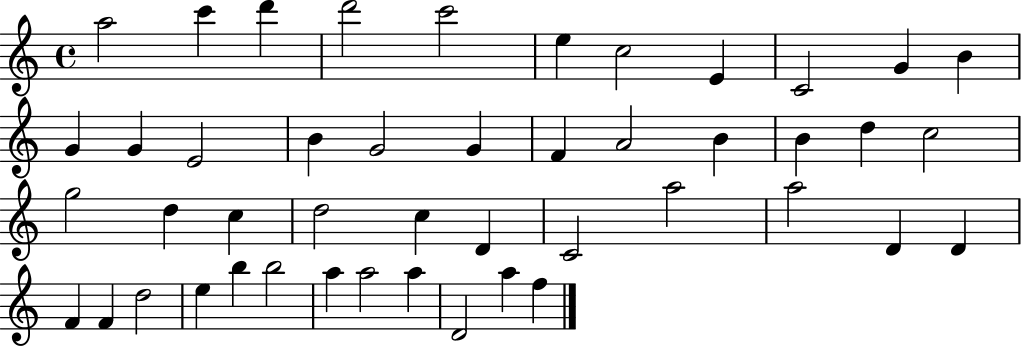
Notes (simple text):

A5/h C6/q D6/q D6/h C6/h E5/q C5/h E4/q C4/h G4/q B4/q G4/q G4/q E4/h B4/q G4/h G4/q F4/q A4/h B4/q B4/q D5/q C5/h G5/h D5/q C5/q D5/h C5/q D4/q C4/h A5/h A5/h D4/q D4/q F4/q F4/q D5/h E5/q B5/q B5/h A5/q A5/h A5/q D4/h A5/q F5/q